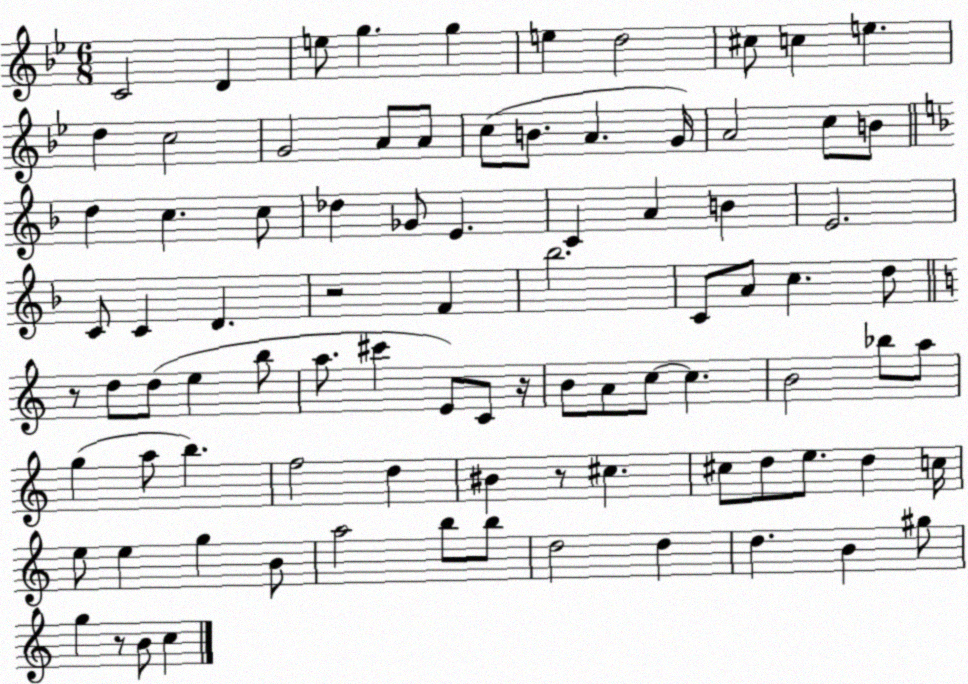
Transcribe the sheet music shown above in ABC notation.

X:1
T:
M:6/8
L:1/8
K:Bb
C4 D2 | =e g3 g2 | =e2 d4 | ^c =c2 =e3 |
d2 c4 | G4 A A | (c =B3/2 A3 G/2) | A4 c =B ||
K:Dm
d2 c3 c | _d2 _G E3 | C2 A2 =B2 | E6 |
C C2 D3 | z4 F2 | b6 | C A c3 d ||
K:C
z d (d e2 b | a3/2 ^c'2 E) =C z/2 | B A c- c3 | B4 _b a |
(g2 a b3) | f4 d2 | ^B2 z ^c3 | ^c d e3/2 d2 =c/2 |
e e2 g2 B | a4 b b | d4 d2 | d3 B2 ^g |
g2 z B c2 |]